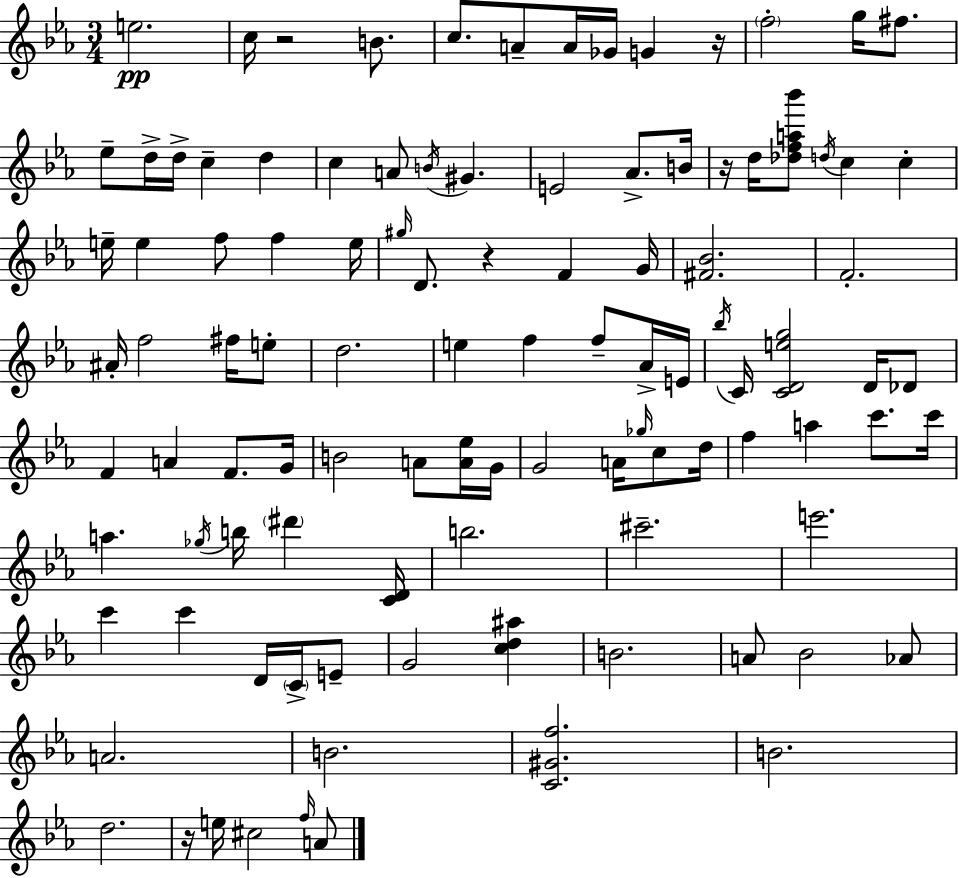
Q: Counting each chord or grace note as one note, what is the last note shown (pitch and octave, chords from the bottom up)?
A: A4